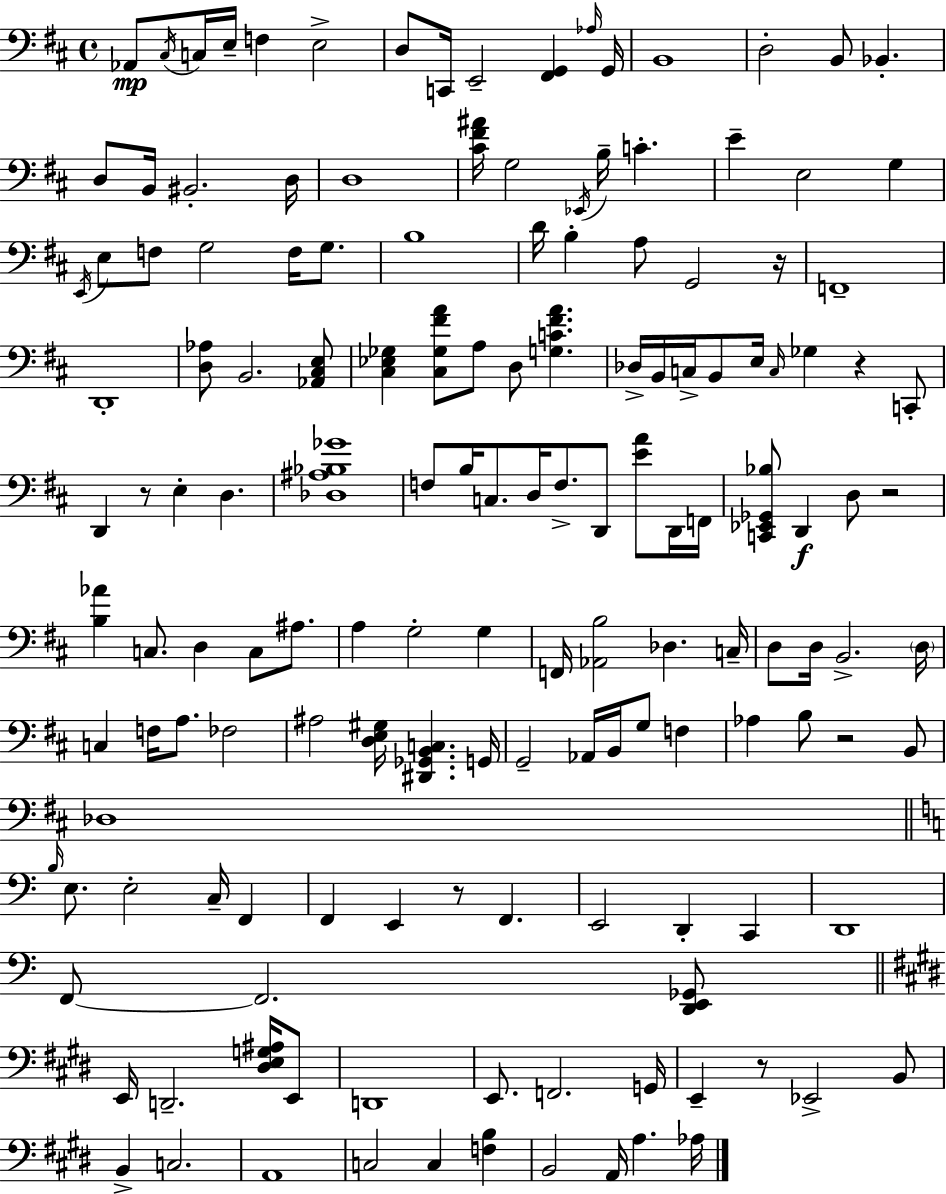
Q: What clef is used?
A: bass